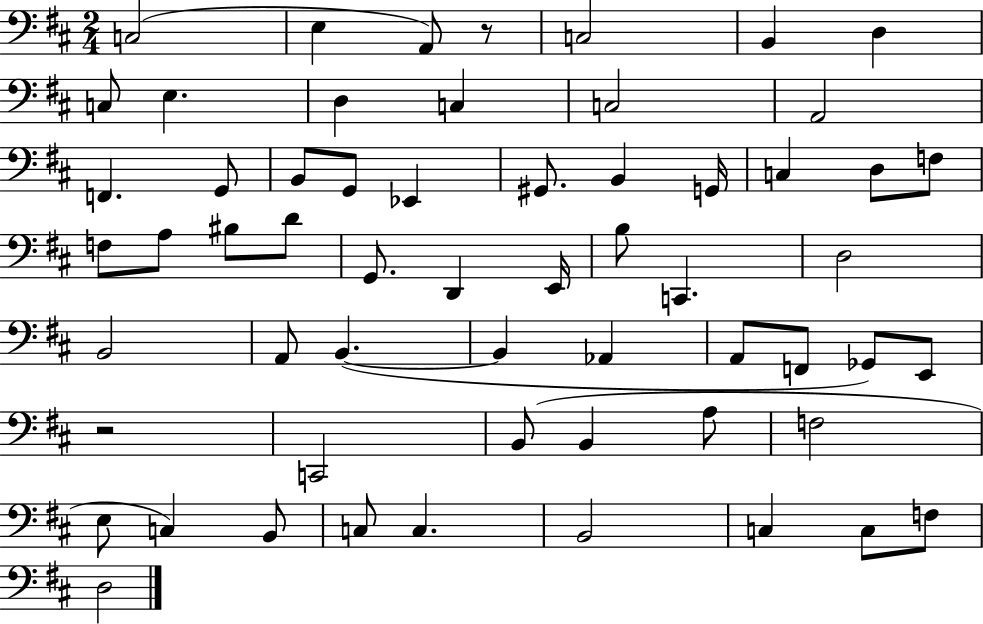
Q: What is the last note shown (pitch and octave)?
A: D3